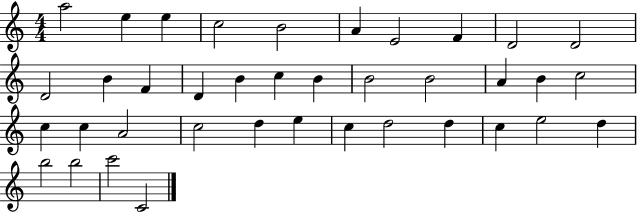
A5/h E5/q E5/q C5/h B4/h A4/q E4/h F4/q D4/h D4/h D4/h B4/q F4/q D4/q B4/q C5/q B4/q B4/h B4/h A4/q B4/q C5/h C5/q C5/q A4/h C5/h D5/q E5/q C5/q D5/h D5/q C5/q E5/h D5/q B5/h B5/h C6/h C4/h